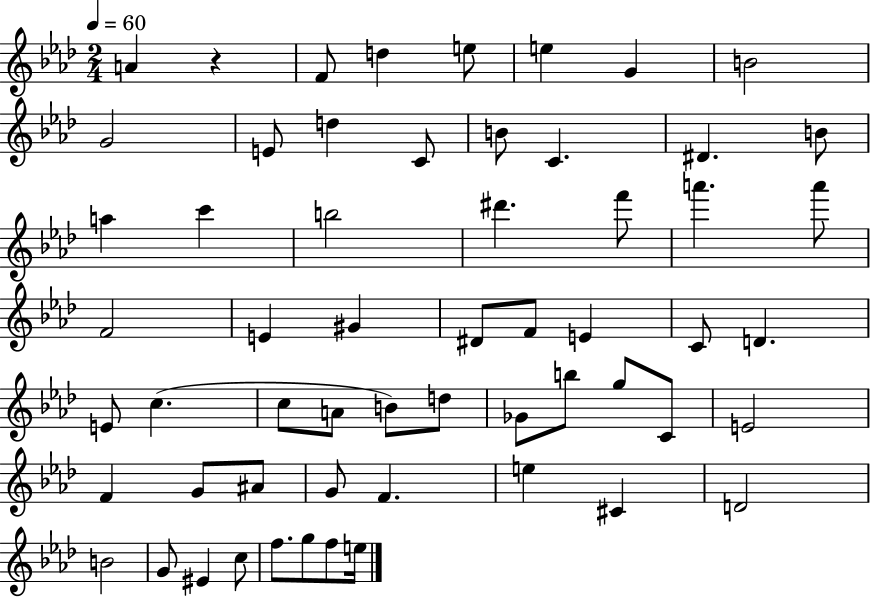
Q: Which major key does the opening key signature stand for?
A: Ab major